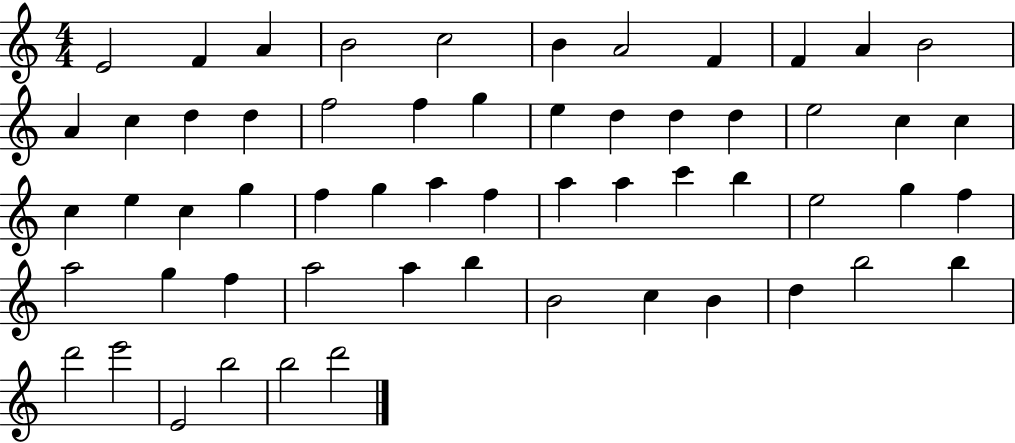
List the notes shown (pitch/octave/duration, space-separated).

E4/h F4/q A4/q B4/h C5/h B4/q A4/h F4/q F4/q A4/q B4/h A4/q C5/q D5/q D5/q F5/h F5/q G5/q E5/q D5/q D5/q D5/q E5/h C5/q C5/q C5/q E5/q C5/q G5/q F5/q G5/q A5/q F5/q A5/q A5/q C6/q B5/q E5/h G5/q F5/q A5/h G5/q F5/q A5/h A5/q B5/q B4/h C5/q B4/q D5/q B5/h B5/q D6/h E6/h E4/h B5/h B5/h D6/h